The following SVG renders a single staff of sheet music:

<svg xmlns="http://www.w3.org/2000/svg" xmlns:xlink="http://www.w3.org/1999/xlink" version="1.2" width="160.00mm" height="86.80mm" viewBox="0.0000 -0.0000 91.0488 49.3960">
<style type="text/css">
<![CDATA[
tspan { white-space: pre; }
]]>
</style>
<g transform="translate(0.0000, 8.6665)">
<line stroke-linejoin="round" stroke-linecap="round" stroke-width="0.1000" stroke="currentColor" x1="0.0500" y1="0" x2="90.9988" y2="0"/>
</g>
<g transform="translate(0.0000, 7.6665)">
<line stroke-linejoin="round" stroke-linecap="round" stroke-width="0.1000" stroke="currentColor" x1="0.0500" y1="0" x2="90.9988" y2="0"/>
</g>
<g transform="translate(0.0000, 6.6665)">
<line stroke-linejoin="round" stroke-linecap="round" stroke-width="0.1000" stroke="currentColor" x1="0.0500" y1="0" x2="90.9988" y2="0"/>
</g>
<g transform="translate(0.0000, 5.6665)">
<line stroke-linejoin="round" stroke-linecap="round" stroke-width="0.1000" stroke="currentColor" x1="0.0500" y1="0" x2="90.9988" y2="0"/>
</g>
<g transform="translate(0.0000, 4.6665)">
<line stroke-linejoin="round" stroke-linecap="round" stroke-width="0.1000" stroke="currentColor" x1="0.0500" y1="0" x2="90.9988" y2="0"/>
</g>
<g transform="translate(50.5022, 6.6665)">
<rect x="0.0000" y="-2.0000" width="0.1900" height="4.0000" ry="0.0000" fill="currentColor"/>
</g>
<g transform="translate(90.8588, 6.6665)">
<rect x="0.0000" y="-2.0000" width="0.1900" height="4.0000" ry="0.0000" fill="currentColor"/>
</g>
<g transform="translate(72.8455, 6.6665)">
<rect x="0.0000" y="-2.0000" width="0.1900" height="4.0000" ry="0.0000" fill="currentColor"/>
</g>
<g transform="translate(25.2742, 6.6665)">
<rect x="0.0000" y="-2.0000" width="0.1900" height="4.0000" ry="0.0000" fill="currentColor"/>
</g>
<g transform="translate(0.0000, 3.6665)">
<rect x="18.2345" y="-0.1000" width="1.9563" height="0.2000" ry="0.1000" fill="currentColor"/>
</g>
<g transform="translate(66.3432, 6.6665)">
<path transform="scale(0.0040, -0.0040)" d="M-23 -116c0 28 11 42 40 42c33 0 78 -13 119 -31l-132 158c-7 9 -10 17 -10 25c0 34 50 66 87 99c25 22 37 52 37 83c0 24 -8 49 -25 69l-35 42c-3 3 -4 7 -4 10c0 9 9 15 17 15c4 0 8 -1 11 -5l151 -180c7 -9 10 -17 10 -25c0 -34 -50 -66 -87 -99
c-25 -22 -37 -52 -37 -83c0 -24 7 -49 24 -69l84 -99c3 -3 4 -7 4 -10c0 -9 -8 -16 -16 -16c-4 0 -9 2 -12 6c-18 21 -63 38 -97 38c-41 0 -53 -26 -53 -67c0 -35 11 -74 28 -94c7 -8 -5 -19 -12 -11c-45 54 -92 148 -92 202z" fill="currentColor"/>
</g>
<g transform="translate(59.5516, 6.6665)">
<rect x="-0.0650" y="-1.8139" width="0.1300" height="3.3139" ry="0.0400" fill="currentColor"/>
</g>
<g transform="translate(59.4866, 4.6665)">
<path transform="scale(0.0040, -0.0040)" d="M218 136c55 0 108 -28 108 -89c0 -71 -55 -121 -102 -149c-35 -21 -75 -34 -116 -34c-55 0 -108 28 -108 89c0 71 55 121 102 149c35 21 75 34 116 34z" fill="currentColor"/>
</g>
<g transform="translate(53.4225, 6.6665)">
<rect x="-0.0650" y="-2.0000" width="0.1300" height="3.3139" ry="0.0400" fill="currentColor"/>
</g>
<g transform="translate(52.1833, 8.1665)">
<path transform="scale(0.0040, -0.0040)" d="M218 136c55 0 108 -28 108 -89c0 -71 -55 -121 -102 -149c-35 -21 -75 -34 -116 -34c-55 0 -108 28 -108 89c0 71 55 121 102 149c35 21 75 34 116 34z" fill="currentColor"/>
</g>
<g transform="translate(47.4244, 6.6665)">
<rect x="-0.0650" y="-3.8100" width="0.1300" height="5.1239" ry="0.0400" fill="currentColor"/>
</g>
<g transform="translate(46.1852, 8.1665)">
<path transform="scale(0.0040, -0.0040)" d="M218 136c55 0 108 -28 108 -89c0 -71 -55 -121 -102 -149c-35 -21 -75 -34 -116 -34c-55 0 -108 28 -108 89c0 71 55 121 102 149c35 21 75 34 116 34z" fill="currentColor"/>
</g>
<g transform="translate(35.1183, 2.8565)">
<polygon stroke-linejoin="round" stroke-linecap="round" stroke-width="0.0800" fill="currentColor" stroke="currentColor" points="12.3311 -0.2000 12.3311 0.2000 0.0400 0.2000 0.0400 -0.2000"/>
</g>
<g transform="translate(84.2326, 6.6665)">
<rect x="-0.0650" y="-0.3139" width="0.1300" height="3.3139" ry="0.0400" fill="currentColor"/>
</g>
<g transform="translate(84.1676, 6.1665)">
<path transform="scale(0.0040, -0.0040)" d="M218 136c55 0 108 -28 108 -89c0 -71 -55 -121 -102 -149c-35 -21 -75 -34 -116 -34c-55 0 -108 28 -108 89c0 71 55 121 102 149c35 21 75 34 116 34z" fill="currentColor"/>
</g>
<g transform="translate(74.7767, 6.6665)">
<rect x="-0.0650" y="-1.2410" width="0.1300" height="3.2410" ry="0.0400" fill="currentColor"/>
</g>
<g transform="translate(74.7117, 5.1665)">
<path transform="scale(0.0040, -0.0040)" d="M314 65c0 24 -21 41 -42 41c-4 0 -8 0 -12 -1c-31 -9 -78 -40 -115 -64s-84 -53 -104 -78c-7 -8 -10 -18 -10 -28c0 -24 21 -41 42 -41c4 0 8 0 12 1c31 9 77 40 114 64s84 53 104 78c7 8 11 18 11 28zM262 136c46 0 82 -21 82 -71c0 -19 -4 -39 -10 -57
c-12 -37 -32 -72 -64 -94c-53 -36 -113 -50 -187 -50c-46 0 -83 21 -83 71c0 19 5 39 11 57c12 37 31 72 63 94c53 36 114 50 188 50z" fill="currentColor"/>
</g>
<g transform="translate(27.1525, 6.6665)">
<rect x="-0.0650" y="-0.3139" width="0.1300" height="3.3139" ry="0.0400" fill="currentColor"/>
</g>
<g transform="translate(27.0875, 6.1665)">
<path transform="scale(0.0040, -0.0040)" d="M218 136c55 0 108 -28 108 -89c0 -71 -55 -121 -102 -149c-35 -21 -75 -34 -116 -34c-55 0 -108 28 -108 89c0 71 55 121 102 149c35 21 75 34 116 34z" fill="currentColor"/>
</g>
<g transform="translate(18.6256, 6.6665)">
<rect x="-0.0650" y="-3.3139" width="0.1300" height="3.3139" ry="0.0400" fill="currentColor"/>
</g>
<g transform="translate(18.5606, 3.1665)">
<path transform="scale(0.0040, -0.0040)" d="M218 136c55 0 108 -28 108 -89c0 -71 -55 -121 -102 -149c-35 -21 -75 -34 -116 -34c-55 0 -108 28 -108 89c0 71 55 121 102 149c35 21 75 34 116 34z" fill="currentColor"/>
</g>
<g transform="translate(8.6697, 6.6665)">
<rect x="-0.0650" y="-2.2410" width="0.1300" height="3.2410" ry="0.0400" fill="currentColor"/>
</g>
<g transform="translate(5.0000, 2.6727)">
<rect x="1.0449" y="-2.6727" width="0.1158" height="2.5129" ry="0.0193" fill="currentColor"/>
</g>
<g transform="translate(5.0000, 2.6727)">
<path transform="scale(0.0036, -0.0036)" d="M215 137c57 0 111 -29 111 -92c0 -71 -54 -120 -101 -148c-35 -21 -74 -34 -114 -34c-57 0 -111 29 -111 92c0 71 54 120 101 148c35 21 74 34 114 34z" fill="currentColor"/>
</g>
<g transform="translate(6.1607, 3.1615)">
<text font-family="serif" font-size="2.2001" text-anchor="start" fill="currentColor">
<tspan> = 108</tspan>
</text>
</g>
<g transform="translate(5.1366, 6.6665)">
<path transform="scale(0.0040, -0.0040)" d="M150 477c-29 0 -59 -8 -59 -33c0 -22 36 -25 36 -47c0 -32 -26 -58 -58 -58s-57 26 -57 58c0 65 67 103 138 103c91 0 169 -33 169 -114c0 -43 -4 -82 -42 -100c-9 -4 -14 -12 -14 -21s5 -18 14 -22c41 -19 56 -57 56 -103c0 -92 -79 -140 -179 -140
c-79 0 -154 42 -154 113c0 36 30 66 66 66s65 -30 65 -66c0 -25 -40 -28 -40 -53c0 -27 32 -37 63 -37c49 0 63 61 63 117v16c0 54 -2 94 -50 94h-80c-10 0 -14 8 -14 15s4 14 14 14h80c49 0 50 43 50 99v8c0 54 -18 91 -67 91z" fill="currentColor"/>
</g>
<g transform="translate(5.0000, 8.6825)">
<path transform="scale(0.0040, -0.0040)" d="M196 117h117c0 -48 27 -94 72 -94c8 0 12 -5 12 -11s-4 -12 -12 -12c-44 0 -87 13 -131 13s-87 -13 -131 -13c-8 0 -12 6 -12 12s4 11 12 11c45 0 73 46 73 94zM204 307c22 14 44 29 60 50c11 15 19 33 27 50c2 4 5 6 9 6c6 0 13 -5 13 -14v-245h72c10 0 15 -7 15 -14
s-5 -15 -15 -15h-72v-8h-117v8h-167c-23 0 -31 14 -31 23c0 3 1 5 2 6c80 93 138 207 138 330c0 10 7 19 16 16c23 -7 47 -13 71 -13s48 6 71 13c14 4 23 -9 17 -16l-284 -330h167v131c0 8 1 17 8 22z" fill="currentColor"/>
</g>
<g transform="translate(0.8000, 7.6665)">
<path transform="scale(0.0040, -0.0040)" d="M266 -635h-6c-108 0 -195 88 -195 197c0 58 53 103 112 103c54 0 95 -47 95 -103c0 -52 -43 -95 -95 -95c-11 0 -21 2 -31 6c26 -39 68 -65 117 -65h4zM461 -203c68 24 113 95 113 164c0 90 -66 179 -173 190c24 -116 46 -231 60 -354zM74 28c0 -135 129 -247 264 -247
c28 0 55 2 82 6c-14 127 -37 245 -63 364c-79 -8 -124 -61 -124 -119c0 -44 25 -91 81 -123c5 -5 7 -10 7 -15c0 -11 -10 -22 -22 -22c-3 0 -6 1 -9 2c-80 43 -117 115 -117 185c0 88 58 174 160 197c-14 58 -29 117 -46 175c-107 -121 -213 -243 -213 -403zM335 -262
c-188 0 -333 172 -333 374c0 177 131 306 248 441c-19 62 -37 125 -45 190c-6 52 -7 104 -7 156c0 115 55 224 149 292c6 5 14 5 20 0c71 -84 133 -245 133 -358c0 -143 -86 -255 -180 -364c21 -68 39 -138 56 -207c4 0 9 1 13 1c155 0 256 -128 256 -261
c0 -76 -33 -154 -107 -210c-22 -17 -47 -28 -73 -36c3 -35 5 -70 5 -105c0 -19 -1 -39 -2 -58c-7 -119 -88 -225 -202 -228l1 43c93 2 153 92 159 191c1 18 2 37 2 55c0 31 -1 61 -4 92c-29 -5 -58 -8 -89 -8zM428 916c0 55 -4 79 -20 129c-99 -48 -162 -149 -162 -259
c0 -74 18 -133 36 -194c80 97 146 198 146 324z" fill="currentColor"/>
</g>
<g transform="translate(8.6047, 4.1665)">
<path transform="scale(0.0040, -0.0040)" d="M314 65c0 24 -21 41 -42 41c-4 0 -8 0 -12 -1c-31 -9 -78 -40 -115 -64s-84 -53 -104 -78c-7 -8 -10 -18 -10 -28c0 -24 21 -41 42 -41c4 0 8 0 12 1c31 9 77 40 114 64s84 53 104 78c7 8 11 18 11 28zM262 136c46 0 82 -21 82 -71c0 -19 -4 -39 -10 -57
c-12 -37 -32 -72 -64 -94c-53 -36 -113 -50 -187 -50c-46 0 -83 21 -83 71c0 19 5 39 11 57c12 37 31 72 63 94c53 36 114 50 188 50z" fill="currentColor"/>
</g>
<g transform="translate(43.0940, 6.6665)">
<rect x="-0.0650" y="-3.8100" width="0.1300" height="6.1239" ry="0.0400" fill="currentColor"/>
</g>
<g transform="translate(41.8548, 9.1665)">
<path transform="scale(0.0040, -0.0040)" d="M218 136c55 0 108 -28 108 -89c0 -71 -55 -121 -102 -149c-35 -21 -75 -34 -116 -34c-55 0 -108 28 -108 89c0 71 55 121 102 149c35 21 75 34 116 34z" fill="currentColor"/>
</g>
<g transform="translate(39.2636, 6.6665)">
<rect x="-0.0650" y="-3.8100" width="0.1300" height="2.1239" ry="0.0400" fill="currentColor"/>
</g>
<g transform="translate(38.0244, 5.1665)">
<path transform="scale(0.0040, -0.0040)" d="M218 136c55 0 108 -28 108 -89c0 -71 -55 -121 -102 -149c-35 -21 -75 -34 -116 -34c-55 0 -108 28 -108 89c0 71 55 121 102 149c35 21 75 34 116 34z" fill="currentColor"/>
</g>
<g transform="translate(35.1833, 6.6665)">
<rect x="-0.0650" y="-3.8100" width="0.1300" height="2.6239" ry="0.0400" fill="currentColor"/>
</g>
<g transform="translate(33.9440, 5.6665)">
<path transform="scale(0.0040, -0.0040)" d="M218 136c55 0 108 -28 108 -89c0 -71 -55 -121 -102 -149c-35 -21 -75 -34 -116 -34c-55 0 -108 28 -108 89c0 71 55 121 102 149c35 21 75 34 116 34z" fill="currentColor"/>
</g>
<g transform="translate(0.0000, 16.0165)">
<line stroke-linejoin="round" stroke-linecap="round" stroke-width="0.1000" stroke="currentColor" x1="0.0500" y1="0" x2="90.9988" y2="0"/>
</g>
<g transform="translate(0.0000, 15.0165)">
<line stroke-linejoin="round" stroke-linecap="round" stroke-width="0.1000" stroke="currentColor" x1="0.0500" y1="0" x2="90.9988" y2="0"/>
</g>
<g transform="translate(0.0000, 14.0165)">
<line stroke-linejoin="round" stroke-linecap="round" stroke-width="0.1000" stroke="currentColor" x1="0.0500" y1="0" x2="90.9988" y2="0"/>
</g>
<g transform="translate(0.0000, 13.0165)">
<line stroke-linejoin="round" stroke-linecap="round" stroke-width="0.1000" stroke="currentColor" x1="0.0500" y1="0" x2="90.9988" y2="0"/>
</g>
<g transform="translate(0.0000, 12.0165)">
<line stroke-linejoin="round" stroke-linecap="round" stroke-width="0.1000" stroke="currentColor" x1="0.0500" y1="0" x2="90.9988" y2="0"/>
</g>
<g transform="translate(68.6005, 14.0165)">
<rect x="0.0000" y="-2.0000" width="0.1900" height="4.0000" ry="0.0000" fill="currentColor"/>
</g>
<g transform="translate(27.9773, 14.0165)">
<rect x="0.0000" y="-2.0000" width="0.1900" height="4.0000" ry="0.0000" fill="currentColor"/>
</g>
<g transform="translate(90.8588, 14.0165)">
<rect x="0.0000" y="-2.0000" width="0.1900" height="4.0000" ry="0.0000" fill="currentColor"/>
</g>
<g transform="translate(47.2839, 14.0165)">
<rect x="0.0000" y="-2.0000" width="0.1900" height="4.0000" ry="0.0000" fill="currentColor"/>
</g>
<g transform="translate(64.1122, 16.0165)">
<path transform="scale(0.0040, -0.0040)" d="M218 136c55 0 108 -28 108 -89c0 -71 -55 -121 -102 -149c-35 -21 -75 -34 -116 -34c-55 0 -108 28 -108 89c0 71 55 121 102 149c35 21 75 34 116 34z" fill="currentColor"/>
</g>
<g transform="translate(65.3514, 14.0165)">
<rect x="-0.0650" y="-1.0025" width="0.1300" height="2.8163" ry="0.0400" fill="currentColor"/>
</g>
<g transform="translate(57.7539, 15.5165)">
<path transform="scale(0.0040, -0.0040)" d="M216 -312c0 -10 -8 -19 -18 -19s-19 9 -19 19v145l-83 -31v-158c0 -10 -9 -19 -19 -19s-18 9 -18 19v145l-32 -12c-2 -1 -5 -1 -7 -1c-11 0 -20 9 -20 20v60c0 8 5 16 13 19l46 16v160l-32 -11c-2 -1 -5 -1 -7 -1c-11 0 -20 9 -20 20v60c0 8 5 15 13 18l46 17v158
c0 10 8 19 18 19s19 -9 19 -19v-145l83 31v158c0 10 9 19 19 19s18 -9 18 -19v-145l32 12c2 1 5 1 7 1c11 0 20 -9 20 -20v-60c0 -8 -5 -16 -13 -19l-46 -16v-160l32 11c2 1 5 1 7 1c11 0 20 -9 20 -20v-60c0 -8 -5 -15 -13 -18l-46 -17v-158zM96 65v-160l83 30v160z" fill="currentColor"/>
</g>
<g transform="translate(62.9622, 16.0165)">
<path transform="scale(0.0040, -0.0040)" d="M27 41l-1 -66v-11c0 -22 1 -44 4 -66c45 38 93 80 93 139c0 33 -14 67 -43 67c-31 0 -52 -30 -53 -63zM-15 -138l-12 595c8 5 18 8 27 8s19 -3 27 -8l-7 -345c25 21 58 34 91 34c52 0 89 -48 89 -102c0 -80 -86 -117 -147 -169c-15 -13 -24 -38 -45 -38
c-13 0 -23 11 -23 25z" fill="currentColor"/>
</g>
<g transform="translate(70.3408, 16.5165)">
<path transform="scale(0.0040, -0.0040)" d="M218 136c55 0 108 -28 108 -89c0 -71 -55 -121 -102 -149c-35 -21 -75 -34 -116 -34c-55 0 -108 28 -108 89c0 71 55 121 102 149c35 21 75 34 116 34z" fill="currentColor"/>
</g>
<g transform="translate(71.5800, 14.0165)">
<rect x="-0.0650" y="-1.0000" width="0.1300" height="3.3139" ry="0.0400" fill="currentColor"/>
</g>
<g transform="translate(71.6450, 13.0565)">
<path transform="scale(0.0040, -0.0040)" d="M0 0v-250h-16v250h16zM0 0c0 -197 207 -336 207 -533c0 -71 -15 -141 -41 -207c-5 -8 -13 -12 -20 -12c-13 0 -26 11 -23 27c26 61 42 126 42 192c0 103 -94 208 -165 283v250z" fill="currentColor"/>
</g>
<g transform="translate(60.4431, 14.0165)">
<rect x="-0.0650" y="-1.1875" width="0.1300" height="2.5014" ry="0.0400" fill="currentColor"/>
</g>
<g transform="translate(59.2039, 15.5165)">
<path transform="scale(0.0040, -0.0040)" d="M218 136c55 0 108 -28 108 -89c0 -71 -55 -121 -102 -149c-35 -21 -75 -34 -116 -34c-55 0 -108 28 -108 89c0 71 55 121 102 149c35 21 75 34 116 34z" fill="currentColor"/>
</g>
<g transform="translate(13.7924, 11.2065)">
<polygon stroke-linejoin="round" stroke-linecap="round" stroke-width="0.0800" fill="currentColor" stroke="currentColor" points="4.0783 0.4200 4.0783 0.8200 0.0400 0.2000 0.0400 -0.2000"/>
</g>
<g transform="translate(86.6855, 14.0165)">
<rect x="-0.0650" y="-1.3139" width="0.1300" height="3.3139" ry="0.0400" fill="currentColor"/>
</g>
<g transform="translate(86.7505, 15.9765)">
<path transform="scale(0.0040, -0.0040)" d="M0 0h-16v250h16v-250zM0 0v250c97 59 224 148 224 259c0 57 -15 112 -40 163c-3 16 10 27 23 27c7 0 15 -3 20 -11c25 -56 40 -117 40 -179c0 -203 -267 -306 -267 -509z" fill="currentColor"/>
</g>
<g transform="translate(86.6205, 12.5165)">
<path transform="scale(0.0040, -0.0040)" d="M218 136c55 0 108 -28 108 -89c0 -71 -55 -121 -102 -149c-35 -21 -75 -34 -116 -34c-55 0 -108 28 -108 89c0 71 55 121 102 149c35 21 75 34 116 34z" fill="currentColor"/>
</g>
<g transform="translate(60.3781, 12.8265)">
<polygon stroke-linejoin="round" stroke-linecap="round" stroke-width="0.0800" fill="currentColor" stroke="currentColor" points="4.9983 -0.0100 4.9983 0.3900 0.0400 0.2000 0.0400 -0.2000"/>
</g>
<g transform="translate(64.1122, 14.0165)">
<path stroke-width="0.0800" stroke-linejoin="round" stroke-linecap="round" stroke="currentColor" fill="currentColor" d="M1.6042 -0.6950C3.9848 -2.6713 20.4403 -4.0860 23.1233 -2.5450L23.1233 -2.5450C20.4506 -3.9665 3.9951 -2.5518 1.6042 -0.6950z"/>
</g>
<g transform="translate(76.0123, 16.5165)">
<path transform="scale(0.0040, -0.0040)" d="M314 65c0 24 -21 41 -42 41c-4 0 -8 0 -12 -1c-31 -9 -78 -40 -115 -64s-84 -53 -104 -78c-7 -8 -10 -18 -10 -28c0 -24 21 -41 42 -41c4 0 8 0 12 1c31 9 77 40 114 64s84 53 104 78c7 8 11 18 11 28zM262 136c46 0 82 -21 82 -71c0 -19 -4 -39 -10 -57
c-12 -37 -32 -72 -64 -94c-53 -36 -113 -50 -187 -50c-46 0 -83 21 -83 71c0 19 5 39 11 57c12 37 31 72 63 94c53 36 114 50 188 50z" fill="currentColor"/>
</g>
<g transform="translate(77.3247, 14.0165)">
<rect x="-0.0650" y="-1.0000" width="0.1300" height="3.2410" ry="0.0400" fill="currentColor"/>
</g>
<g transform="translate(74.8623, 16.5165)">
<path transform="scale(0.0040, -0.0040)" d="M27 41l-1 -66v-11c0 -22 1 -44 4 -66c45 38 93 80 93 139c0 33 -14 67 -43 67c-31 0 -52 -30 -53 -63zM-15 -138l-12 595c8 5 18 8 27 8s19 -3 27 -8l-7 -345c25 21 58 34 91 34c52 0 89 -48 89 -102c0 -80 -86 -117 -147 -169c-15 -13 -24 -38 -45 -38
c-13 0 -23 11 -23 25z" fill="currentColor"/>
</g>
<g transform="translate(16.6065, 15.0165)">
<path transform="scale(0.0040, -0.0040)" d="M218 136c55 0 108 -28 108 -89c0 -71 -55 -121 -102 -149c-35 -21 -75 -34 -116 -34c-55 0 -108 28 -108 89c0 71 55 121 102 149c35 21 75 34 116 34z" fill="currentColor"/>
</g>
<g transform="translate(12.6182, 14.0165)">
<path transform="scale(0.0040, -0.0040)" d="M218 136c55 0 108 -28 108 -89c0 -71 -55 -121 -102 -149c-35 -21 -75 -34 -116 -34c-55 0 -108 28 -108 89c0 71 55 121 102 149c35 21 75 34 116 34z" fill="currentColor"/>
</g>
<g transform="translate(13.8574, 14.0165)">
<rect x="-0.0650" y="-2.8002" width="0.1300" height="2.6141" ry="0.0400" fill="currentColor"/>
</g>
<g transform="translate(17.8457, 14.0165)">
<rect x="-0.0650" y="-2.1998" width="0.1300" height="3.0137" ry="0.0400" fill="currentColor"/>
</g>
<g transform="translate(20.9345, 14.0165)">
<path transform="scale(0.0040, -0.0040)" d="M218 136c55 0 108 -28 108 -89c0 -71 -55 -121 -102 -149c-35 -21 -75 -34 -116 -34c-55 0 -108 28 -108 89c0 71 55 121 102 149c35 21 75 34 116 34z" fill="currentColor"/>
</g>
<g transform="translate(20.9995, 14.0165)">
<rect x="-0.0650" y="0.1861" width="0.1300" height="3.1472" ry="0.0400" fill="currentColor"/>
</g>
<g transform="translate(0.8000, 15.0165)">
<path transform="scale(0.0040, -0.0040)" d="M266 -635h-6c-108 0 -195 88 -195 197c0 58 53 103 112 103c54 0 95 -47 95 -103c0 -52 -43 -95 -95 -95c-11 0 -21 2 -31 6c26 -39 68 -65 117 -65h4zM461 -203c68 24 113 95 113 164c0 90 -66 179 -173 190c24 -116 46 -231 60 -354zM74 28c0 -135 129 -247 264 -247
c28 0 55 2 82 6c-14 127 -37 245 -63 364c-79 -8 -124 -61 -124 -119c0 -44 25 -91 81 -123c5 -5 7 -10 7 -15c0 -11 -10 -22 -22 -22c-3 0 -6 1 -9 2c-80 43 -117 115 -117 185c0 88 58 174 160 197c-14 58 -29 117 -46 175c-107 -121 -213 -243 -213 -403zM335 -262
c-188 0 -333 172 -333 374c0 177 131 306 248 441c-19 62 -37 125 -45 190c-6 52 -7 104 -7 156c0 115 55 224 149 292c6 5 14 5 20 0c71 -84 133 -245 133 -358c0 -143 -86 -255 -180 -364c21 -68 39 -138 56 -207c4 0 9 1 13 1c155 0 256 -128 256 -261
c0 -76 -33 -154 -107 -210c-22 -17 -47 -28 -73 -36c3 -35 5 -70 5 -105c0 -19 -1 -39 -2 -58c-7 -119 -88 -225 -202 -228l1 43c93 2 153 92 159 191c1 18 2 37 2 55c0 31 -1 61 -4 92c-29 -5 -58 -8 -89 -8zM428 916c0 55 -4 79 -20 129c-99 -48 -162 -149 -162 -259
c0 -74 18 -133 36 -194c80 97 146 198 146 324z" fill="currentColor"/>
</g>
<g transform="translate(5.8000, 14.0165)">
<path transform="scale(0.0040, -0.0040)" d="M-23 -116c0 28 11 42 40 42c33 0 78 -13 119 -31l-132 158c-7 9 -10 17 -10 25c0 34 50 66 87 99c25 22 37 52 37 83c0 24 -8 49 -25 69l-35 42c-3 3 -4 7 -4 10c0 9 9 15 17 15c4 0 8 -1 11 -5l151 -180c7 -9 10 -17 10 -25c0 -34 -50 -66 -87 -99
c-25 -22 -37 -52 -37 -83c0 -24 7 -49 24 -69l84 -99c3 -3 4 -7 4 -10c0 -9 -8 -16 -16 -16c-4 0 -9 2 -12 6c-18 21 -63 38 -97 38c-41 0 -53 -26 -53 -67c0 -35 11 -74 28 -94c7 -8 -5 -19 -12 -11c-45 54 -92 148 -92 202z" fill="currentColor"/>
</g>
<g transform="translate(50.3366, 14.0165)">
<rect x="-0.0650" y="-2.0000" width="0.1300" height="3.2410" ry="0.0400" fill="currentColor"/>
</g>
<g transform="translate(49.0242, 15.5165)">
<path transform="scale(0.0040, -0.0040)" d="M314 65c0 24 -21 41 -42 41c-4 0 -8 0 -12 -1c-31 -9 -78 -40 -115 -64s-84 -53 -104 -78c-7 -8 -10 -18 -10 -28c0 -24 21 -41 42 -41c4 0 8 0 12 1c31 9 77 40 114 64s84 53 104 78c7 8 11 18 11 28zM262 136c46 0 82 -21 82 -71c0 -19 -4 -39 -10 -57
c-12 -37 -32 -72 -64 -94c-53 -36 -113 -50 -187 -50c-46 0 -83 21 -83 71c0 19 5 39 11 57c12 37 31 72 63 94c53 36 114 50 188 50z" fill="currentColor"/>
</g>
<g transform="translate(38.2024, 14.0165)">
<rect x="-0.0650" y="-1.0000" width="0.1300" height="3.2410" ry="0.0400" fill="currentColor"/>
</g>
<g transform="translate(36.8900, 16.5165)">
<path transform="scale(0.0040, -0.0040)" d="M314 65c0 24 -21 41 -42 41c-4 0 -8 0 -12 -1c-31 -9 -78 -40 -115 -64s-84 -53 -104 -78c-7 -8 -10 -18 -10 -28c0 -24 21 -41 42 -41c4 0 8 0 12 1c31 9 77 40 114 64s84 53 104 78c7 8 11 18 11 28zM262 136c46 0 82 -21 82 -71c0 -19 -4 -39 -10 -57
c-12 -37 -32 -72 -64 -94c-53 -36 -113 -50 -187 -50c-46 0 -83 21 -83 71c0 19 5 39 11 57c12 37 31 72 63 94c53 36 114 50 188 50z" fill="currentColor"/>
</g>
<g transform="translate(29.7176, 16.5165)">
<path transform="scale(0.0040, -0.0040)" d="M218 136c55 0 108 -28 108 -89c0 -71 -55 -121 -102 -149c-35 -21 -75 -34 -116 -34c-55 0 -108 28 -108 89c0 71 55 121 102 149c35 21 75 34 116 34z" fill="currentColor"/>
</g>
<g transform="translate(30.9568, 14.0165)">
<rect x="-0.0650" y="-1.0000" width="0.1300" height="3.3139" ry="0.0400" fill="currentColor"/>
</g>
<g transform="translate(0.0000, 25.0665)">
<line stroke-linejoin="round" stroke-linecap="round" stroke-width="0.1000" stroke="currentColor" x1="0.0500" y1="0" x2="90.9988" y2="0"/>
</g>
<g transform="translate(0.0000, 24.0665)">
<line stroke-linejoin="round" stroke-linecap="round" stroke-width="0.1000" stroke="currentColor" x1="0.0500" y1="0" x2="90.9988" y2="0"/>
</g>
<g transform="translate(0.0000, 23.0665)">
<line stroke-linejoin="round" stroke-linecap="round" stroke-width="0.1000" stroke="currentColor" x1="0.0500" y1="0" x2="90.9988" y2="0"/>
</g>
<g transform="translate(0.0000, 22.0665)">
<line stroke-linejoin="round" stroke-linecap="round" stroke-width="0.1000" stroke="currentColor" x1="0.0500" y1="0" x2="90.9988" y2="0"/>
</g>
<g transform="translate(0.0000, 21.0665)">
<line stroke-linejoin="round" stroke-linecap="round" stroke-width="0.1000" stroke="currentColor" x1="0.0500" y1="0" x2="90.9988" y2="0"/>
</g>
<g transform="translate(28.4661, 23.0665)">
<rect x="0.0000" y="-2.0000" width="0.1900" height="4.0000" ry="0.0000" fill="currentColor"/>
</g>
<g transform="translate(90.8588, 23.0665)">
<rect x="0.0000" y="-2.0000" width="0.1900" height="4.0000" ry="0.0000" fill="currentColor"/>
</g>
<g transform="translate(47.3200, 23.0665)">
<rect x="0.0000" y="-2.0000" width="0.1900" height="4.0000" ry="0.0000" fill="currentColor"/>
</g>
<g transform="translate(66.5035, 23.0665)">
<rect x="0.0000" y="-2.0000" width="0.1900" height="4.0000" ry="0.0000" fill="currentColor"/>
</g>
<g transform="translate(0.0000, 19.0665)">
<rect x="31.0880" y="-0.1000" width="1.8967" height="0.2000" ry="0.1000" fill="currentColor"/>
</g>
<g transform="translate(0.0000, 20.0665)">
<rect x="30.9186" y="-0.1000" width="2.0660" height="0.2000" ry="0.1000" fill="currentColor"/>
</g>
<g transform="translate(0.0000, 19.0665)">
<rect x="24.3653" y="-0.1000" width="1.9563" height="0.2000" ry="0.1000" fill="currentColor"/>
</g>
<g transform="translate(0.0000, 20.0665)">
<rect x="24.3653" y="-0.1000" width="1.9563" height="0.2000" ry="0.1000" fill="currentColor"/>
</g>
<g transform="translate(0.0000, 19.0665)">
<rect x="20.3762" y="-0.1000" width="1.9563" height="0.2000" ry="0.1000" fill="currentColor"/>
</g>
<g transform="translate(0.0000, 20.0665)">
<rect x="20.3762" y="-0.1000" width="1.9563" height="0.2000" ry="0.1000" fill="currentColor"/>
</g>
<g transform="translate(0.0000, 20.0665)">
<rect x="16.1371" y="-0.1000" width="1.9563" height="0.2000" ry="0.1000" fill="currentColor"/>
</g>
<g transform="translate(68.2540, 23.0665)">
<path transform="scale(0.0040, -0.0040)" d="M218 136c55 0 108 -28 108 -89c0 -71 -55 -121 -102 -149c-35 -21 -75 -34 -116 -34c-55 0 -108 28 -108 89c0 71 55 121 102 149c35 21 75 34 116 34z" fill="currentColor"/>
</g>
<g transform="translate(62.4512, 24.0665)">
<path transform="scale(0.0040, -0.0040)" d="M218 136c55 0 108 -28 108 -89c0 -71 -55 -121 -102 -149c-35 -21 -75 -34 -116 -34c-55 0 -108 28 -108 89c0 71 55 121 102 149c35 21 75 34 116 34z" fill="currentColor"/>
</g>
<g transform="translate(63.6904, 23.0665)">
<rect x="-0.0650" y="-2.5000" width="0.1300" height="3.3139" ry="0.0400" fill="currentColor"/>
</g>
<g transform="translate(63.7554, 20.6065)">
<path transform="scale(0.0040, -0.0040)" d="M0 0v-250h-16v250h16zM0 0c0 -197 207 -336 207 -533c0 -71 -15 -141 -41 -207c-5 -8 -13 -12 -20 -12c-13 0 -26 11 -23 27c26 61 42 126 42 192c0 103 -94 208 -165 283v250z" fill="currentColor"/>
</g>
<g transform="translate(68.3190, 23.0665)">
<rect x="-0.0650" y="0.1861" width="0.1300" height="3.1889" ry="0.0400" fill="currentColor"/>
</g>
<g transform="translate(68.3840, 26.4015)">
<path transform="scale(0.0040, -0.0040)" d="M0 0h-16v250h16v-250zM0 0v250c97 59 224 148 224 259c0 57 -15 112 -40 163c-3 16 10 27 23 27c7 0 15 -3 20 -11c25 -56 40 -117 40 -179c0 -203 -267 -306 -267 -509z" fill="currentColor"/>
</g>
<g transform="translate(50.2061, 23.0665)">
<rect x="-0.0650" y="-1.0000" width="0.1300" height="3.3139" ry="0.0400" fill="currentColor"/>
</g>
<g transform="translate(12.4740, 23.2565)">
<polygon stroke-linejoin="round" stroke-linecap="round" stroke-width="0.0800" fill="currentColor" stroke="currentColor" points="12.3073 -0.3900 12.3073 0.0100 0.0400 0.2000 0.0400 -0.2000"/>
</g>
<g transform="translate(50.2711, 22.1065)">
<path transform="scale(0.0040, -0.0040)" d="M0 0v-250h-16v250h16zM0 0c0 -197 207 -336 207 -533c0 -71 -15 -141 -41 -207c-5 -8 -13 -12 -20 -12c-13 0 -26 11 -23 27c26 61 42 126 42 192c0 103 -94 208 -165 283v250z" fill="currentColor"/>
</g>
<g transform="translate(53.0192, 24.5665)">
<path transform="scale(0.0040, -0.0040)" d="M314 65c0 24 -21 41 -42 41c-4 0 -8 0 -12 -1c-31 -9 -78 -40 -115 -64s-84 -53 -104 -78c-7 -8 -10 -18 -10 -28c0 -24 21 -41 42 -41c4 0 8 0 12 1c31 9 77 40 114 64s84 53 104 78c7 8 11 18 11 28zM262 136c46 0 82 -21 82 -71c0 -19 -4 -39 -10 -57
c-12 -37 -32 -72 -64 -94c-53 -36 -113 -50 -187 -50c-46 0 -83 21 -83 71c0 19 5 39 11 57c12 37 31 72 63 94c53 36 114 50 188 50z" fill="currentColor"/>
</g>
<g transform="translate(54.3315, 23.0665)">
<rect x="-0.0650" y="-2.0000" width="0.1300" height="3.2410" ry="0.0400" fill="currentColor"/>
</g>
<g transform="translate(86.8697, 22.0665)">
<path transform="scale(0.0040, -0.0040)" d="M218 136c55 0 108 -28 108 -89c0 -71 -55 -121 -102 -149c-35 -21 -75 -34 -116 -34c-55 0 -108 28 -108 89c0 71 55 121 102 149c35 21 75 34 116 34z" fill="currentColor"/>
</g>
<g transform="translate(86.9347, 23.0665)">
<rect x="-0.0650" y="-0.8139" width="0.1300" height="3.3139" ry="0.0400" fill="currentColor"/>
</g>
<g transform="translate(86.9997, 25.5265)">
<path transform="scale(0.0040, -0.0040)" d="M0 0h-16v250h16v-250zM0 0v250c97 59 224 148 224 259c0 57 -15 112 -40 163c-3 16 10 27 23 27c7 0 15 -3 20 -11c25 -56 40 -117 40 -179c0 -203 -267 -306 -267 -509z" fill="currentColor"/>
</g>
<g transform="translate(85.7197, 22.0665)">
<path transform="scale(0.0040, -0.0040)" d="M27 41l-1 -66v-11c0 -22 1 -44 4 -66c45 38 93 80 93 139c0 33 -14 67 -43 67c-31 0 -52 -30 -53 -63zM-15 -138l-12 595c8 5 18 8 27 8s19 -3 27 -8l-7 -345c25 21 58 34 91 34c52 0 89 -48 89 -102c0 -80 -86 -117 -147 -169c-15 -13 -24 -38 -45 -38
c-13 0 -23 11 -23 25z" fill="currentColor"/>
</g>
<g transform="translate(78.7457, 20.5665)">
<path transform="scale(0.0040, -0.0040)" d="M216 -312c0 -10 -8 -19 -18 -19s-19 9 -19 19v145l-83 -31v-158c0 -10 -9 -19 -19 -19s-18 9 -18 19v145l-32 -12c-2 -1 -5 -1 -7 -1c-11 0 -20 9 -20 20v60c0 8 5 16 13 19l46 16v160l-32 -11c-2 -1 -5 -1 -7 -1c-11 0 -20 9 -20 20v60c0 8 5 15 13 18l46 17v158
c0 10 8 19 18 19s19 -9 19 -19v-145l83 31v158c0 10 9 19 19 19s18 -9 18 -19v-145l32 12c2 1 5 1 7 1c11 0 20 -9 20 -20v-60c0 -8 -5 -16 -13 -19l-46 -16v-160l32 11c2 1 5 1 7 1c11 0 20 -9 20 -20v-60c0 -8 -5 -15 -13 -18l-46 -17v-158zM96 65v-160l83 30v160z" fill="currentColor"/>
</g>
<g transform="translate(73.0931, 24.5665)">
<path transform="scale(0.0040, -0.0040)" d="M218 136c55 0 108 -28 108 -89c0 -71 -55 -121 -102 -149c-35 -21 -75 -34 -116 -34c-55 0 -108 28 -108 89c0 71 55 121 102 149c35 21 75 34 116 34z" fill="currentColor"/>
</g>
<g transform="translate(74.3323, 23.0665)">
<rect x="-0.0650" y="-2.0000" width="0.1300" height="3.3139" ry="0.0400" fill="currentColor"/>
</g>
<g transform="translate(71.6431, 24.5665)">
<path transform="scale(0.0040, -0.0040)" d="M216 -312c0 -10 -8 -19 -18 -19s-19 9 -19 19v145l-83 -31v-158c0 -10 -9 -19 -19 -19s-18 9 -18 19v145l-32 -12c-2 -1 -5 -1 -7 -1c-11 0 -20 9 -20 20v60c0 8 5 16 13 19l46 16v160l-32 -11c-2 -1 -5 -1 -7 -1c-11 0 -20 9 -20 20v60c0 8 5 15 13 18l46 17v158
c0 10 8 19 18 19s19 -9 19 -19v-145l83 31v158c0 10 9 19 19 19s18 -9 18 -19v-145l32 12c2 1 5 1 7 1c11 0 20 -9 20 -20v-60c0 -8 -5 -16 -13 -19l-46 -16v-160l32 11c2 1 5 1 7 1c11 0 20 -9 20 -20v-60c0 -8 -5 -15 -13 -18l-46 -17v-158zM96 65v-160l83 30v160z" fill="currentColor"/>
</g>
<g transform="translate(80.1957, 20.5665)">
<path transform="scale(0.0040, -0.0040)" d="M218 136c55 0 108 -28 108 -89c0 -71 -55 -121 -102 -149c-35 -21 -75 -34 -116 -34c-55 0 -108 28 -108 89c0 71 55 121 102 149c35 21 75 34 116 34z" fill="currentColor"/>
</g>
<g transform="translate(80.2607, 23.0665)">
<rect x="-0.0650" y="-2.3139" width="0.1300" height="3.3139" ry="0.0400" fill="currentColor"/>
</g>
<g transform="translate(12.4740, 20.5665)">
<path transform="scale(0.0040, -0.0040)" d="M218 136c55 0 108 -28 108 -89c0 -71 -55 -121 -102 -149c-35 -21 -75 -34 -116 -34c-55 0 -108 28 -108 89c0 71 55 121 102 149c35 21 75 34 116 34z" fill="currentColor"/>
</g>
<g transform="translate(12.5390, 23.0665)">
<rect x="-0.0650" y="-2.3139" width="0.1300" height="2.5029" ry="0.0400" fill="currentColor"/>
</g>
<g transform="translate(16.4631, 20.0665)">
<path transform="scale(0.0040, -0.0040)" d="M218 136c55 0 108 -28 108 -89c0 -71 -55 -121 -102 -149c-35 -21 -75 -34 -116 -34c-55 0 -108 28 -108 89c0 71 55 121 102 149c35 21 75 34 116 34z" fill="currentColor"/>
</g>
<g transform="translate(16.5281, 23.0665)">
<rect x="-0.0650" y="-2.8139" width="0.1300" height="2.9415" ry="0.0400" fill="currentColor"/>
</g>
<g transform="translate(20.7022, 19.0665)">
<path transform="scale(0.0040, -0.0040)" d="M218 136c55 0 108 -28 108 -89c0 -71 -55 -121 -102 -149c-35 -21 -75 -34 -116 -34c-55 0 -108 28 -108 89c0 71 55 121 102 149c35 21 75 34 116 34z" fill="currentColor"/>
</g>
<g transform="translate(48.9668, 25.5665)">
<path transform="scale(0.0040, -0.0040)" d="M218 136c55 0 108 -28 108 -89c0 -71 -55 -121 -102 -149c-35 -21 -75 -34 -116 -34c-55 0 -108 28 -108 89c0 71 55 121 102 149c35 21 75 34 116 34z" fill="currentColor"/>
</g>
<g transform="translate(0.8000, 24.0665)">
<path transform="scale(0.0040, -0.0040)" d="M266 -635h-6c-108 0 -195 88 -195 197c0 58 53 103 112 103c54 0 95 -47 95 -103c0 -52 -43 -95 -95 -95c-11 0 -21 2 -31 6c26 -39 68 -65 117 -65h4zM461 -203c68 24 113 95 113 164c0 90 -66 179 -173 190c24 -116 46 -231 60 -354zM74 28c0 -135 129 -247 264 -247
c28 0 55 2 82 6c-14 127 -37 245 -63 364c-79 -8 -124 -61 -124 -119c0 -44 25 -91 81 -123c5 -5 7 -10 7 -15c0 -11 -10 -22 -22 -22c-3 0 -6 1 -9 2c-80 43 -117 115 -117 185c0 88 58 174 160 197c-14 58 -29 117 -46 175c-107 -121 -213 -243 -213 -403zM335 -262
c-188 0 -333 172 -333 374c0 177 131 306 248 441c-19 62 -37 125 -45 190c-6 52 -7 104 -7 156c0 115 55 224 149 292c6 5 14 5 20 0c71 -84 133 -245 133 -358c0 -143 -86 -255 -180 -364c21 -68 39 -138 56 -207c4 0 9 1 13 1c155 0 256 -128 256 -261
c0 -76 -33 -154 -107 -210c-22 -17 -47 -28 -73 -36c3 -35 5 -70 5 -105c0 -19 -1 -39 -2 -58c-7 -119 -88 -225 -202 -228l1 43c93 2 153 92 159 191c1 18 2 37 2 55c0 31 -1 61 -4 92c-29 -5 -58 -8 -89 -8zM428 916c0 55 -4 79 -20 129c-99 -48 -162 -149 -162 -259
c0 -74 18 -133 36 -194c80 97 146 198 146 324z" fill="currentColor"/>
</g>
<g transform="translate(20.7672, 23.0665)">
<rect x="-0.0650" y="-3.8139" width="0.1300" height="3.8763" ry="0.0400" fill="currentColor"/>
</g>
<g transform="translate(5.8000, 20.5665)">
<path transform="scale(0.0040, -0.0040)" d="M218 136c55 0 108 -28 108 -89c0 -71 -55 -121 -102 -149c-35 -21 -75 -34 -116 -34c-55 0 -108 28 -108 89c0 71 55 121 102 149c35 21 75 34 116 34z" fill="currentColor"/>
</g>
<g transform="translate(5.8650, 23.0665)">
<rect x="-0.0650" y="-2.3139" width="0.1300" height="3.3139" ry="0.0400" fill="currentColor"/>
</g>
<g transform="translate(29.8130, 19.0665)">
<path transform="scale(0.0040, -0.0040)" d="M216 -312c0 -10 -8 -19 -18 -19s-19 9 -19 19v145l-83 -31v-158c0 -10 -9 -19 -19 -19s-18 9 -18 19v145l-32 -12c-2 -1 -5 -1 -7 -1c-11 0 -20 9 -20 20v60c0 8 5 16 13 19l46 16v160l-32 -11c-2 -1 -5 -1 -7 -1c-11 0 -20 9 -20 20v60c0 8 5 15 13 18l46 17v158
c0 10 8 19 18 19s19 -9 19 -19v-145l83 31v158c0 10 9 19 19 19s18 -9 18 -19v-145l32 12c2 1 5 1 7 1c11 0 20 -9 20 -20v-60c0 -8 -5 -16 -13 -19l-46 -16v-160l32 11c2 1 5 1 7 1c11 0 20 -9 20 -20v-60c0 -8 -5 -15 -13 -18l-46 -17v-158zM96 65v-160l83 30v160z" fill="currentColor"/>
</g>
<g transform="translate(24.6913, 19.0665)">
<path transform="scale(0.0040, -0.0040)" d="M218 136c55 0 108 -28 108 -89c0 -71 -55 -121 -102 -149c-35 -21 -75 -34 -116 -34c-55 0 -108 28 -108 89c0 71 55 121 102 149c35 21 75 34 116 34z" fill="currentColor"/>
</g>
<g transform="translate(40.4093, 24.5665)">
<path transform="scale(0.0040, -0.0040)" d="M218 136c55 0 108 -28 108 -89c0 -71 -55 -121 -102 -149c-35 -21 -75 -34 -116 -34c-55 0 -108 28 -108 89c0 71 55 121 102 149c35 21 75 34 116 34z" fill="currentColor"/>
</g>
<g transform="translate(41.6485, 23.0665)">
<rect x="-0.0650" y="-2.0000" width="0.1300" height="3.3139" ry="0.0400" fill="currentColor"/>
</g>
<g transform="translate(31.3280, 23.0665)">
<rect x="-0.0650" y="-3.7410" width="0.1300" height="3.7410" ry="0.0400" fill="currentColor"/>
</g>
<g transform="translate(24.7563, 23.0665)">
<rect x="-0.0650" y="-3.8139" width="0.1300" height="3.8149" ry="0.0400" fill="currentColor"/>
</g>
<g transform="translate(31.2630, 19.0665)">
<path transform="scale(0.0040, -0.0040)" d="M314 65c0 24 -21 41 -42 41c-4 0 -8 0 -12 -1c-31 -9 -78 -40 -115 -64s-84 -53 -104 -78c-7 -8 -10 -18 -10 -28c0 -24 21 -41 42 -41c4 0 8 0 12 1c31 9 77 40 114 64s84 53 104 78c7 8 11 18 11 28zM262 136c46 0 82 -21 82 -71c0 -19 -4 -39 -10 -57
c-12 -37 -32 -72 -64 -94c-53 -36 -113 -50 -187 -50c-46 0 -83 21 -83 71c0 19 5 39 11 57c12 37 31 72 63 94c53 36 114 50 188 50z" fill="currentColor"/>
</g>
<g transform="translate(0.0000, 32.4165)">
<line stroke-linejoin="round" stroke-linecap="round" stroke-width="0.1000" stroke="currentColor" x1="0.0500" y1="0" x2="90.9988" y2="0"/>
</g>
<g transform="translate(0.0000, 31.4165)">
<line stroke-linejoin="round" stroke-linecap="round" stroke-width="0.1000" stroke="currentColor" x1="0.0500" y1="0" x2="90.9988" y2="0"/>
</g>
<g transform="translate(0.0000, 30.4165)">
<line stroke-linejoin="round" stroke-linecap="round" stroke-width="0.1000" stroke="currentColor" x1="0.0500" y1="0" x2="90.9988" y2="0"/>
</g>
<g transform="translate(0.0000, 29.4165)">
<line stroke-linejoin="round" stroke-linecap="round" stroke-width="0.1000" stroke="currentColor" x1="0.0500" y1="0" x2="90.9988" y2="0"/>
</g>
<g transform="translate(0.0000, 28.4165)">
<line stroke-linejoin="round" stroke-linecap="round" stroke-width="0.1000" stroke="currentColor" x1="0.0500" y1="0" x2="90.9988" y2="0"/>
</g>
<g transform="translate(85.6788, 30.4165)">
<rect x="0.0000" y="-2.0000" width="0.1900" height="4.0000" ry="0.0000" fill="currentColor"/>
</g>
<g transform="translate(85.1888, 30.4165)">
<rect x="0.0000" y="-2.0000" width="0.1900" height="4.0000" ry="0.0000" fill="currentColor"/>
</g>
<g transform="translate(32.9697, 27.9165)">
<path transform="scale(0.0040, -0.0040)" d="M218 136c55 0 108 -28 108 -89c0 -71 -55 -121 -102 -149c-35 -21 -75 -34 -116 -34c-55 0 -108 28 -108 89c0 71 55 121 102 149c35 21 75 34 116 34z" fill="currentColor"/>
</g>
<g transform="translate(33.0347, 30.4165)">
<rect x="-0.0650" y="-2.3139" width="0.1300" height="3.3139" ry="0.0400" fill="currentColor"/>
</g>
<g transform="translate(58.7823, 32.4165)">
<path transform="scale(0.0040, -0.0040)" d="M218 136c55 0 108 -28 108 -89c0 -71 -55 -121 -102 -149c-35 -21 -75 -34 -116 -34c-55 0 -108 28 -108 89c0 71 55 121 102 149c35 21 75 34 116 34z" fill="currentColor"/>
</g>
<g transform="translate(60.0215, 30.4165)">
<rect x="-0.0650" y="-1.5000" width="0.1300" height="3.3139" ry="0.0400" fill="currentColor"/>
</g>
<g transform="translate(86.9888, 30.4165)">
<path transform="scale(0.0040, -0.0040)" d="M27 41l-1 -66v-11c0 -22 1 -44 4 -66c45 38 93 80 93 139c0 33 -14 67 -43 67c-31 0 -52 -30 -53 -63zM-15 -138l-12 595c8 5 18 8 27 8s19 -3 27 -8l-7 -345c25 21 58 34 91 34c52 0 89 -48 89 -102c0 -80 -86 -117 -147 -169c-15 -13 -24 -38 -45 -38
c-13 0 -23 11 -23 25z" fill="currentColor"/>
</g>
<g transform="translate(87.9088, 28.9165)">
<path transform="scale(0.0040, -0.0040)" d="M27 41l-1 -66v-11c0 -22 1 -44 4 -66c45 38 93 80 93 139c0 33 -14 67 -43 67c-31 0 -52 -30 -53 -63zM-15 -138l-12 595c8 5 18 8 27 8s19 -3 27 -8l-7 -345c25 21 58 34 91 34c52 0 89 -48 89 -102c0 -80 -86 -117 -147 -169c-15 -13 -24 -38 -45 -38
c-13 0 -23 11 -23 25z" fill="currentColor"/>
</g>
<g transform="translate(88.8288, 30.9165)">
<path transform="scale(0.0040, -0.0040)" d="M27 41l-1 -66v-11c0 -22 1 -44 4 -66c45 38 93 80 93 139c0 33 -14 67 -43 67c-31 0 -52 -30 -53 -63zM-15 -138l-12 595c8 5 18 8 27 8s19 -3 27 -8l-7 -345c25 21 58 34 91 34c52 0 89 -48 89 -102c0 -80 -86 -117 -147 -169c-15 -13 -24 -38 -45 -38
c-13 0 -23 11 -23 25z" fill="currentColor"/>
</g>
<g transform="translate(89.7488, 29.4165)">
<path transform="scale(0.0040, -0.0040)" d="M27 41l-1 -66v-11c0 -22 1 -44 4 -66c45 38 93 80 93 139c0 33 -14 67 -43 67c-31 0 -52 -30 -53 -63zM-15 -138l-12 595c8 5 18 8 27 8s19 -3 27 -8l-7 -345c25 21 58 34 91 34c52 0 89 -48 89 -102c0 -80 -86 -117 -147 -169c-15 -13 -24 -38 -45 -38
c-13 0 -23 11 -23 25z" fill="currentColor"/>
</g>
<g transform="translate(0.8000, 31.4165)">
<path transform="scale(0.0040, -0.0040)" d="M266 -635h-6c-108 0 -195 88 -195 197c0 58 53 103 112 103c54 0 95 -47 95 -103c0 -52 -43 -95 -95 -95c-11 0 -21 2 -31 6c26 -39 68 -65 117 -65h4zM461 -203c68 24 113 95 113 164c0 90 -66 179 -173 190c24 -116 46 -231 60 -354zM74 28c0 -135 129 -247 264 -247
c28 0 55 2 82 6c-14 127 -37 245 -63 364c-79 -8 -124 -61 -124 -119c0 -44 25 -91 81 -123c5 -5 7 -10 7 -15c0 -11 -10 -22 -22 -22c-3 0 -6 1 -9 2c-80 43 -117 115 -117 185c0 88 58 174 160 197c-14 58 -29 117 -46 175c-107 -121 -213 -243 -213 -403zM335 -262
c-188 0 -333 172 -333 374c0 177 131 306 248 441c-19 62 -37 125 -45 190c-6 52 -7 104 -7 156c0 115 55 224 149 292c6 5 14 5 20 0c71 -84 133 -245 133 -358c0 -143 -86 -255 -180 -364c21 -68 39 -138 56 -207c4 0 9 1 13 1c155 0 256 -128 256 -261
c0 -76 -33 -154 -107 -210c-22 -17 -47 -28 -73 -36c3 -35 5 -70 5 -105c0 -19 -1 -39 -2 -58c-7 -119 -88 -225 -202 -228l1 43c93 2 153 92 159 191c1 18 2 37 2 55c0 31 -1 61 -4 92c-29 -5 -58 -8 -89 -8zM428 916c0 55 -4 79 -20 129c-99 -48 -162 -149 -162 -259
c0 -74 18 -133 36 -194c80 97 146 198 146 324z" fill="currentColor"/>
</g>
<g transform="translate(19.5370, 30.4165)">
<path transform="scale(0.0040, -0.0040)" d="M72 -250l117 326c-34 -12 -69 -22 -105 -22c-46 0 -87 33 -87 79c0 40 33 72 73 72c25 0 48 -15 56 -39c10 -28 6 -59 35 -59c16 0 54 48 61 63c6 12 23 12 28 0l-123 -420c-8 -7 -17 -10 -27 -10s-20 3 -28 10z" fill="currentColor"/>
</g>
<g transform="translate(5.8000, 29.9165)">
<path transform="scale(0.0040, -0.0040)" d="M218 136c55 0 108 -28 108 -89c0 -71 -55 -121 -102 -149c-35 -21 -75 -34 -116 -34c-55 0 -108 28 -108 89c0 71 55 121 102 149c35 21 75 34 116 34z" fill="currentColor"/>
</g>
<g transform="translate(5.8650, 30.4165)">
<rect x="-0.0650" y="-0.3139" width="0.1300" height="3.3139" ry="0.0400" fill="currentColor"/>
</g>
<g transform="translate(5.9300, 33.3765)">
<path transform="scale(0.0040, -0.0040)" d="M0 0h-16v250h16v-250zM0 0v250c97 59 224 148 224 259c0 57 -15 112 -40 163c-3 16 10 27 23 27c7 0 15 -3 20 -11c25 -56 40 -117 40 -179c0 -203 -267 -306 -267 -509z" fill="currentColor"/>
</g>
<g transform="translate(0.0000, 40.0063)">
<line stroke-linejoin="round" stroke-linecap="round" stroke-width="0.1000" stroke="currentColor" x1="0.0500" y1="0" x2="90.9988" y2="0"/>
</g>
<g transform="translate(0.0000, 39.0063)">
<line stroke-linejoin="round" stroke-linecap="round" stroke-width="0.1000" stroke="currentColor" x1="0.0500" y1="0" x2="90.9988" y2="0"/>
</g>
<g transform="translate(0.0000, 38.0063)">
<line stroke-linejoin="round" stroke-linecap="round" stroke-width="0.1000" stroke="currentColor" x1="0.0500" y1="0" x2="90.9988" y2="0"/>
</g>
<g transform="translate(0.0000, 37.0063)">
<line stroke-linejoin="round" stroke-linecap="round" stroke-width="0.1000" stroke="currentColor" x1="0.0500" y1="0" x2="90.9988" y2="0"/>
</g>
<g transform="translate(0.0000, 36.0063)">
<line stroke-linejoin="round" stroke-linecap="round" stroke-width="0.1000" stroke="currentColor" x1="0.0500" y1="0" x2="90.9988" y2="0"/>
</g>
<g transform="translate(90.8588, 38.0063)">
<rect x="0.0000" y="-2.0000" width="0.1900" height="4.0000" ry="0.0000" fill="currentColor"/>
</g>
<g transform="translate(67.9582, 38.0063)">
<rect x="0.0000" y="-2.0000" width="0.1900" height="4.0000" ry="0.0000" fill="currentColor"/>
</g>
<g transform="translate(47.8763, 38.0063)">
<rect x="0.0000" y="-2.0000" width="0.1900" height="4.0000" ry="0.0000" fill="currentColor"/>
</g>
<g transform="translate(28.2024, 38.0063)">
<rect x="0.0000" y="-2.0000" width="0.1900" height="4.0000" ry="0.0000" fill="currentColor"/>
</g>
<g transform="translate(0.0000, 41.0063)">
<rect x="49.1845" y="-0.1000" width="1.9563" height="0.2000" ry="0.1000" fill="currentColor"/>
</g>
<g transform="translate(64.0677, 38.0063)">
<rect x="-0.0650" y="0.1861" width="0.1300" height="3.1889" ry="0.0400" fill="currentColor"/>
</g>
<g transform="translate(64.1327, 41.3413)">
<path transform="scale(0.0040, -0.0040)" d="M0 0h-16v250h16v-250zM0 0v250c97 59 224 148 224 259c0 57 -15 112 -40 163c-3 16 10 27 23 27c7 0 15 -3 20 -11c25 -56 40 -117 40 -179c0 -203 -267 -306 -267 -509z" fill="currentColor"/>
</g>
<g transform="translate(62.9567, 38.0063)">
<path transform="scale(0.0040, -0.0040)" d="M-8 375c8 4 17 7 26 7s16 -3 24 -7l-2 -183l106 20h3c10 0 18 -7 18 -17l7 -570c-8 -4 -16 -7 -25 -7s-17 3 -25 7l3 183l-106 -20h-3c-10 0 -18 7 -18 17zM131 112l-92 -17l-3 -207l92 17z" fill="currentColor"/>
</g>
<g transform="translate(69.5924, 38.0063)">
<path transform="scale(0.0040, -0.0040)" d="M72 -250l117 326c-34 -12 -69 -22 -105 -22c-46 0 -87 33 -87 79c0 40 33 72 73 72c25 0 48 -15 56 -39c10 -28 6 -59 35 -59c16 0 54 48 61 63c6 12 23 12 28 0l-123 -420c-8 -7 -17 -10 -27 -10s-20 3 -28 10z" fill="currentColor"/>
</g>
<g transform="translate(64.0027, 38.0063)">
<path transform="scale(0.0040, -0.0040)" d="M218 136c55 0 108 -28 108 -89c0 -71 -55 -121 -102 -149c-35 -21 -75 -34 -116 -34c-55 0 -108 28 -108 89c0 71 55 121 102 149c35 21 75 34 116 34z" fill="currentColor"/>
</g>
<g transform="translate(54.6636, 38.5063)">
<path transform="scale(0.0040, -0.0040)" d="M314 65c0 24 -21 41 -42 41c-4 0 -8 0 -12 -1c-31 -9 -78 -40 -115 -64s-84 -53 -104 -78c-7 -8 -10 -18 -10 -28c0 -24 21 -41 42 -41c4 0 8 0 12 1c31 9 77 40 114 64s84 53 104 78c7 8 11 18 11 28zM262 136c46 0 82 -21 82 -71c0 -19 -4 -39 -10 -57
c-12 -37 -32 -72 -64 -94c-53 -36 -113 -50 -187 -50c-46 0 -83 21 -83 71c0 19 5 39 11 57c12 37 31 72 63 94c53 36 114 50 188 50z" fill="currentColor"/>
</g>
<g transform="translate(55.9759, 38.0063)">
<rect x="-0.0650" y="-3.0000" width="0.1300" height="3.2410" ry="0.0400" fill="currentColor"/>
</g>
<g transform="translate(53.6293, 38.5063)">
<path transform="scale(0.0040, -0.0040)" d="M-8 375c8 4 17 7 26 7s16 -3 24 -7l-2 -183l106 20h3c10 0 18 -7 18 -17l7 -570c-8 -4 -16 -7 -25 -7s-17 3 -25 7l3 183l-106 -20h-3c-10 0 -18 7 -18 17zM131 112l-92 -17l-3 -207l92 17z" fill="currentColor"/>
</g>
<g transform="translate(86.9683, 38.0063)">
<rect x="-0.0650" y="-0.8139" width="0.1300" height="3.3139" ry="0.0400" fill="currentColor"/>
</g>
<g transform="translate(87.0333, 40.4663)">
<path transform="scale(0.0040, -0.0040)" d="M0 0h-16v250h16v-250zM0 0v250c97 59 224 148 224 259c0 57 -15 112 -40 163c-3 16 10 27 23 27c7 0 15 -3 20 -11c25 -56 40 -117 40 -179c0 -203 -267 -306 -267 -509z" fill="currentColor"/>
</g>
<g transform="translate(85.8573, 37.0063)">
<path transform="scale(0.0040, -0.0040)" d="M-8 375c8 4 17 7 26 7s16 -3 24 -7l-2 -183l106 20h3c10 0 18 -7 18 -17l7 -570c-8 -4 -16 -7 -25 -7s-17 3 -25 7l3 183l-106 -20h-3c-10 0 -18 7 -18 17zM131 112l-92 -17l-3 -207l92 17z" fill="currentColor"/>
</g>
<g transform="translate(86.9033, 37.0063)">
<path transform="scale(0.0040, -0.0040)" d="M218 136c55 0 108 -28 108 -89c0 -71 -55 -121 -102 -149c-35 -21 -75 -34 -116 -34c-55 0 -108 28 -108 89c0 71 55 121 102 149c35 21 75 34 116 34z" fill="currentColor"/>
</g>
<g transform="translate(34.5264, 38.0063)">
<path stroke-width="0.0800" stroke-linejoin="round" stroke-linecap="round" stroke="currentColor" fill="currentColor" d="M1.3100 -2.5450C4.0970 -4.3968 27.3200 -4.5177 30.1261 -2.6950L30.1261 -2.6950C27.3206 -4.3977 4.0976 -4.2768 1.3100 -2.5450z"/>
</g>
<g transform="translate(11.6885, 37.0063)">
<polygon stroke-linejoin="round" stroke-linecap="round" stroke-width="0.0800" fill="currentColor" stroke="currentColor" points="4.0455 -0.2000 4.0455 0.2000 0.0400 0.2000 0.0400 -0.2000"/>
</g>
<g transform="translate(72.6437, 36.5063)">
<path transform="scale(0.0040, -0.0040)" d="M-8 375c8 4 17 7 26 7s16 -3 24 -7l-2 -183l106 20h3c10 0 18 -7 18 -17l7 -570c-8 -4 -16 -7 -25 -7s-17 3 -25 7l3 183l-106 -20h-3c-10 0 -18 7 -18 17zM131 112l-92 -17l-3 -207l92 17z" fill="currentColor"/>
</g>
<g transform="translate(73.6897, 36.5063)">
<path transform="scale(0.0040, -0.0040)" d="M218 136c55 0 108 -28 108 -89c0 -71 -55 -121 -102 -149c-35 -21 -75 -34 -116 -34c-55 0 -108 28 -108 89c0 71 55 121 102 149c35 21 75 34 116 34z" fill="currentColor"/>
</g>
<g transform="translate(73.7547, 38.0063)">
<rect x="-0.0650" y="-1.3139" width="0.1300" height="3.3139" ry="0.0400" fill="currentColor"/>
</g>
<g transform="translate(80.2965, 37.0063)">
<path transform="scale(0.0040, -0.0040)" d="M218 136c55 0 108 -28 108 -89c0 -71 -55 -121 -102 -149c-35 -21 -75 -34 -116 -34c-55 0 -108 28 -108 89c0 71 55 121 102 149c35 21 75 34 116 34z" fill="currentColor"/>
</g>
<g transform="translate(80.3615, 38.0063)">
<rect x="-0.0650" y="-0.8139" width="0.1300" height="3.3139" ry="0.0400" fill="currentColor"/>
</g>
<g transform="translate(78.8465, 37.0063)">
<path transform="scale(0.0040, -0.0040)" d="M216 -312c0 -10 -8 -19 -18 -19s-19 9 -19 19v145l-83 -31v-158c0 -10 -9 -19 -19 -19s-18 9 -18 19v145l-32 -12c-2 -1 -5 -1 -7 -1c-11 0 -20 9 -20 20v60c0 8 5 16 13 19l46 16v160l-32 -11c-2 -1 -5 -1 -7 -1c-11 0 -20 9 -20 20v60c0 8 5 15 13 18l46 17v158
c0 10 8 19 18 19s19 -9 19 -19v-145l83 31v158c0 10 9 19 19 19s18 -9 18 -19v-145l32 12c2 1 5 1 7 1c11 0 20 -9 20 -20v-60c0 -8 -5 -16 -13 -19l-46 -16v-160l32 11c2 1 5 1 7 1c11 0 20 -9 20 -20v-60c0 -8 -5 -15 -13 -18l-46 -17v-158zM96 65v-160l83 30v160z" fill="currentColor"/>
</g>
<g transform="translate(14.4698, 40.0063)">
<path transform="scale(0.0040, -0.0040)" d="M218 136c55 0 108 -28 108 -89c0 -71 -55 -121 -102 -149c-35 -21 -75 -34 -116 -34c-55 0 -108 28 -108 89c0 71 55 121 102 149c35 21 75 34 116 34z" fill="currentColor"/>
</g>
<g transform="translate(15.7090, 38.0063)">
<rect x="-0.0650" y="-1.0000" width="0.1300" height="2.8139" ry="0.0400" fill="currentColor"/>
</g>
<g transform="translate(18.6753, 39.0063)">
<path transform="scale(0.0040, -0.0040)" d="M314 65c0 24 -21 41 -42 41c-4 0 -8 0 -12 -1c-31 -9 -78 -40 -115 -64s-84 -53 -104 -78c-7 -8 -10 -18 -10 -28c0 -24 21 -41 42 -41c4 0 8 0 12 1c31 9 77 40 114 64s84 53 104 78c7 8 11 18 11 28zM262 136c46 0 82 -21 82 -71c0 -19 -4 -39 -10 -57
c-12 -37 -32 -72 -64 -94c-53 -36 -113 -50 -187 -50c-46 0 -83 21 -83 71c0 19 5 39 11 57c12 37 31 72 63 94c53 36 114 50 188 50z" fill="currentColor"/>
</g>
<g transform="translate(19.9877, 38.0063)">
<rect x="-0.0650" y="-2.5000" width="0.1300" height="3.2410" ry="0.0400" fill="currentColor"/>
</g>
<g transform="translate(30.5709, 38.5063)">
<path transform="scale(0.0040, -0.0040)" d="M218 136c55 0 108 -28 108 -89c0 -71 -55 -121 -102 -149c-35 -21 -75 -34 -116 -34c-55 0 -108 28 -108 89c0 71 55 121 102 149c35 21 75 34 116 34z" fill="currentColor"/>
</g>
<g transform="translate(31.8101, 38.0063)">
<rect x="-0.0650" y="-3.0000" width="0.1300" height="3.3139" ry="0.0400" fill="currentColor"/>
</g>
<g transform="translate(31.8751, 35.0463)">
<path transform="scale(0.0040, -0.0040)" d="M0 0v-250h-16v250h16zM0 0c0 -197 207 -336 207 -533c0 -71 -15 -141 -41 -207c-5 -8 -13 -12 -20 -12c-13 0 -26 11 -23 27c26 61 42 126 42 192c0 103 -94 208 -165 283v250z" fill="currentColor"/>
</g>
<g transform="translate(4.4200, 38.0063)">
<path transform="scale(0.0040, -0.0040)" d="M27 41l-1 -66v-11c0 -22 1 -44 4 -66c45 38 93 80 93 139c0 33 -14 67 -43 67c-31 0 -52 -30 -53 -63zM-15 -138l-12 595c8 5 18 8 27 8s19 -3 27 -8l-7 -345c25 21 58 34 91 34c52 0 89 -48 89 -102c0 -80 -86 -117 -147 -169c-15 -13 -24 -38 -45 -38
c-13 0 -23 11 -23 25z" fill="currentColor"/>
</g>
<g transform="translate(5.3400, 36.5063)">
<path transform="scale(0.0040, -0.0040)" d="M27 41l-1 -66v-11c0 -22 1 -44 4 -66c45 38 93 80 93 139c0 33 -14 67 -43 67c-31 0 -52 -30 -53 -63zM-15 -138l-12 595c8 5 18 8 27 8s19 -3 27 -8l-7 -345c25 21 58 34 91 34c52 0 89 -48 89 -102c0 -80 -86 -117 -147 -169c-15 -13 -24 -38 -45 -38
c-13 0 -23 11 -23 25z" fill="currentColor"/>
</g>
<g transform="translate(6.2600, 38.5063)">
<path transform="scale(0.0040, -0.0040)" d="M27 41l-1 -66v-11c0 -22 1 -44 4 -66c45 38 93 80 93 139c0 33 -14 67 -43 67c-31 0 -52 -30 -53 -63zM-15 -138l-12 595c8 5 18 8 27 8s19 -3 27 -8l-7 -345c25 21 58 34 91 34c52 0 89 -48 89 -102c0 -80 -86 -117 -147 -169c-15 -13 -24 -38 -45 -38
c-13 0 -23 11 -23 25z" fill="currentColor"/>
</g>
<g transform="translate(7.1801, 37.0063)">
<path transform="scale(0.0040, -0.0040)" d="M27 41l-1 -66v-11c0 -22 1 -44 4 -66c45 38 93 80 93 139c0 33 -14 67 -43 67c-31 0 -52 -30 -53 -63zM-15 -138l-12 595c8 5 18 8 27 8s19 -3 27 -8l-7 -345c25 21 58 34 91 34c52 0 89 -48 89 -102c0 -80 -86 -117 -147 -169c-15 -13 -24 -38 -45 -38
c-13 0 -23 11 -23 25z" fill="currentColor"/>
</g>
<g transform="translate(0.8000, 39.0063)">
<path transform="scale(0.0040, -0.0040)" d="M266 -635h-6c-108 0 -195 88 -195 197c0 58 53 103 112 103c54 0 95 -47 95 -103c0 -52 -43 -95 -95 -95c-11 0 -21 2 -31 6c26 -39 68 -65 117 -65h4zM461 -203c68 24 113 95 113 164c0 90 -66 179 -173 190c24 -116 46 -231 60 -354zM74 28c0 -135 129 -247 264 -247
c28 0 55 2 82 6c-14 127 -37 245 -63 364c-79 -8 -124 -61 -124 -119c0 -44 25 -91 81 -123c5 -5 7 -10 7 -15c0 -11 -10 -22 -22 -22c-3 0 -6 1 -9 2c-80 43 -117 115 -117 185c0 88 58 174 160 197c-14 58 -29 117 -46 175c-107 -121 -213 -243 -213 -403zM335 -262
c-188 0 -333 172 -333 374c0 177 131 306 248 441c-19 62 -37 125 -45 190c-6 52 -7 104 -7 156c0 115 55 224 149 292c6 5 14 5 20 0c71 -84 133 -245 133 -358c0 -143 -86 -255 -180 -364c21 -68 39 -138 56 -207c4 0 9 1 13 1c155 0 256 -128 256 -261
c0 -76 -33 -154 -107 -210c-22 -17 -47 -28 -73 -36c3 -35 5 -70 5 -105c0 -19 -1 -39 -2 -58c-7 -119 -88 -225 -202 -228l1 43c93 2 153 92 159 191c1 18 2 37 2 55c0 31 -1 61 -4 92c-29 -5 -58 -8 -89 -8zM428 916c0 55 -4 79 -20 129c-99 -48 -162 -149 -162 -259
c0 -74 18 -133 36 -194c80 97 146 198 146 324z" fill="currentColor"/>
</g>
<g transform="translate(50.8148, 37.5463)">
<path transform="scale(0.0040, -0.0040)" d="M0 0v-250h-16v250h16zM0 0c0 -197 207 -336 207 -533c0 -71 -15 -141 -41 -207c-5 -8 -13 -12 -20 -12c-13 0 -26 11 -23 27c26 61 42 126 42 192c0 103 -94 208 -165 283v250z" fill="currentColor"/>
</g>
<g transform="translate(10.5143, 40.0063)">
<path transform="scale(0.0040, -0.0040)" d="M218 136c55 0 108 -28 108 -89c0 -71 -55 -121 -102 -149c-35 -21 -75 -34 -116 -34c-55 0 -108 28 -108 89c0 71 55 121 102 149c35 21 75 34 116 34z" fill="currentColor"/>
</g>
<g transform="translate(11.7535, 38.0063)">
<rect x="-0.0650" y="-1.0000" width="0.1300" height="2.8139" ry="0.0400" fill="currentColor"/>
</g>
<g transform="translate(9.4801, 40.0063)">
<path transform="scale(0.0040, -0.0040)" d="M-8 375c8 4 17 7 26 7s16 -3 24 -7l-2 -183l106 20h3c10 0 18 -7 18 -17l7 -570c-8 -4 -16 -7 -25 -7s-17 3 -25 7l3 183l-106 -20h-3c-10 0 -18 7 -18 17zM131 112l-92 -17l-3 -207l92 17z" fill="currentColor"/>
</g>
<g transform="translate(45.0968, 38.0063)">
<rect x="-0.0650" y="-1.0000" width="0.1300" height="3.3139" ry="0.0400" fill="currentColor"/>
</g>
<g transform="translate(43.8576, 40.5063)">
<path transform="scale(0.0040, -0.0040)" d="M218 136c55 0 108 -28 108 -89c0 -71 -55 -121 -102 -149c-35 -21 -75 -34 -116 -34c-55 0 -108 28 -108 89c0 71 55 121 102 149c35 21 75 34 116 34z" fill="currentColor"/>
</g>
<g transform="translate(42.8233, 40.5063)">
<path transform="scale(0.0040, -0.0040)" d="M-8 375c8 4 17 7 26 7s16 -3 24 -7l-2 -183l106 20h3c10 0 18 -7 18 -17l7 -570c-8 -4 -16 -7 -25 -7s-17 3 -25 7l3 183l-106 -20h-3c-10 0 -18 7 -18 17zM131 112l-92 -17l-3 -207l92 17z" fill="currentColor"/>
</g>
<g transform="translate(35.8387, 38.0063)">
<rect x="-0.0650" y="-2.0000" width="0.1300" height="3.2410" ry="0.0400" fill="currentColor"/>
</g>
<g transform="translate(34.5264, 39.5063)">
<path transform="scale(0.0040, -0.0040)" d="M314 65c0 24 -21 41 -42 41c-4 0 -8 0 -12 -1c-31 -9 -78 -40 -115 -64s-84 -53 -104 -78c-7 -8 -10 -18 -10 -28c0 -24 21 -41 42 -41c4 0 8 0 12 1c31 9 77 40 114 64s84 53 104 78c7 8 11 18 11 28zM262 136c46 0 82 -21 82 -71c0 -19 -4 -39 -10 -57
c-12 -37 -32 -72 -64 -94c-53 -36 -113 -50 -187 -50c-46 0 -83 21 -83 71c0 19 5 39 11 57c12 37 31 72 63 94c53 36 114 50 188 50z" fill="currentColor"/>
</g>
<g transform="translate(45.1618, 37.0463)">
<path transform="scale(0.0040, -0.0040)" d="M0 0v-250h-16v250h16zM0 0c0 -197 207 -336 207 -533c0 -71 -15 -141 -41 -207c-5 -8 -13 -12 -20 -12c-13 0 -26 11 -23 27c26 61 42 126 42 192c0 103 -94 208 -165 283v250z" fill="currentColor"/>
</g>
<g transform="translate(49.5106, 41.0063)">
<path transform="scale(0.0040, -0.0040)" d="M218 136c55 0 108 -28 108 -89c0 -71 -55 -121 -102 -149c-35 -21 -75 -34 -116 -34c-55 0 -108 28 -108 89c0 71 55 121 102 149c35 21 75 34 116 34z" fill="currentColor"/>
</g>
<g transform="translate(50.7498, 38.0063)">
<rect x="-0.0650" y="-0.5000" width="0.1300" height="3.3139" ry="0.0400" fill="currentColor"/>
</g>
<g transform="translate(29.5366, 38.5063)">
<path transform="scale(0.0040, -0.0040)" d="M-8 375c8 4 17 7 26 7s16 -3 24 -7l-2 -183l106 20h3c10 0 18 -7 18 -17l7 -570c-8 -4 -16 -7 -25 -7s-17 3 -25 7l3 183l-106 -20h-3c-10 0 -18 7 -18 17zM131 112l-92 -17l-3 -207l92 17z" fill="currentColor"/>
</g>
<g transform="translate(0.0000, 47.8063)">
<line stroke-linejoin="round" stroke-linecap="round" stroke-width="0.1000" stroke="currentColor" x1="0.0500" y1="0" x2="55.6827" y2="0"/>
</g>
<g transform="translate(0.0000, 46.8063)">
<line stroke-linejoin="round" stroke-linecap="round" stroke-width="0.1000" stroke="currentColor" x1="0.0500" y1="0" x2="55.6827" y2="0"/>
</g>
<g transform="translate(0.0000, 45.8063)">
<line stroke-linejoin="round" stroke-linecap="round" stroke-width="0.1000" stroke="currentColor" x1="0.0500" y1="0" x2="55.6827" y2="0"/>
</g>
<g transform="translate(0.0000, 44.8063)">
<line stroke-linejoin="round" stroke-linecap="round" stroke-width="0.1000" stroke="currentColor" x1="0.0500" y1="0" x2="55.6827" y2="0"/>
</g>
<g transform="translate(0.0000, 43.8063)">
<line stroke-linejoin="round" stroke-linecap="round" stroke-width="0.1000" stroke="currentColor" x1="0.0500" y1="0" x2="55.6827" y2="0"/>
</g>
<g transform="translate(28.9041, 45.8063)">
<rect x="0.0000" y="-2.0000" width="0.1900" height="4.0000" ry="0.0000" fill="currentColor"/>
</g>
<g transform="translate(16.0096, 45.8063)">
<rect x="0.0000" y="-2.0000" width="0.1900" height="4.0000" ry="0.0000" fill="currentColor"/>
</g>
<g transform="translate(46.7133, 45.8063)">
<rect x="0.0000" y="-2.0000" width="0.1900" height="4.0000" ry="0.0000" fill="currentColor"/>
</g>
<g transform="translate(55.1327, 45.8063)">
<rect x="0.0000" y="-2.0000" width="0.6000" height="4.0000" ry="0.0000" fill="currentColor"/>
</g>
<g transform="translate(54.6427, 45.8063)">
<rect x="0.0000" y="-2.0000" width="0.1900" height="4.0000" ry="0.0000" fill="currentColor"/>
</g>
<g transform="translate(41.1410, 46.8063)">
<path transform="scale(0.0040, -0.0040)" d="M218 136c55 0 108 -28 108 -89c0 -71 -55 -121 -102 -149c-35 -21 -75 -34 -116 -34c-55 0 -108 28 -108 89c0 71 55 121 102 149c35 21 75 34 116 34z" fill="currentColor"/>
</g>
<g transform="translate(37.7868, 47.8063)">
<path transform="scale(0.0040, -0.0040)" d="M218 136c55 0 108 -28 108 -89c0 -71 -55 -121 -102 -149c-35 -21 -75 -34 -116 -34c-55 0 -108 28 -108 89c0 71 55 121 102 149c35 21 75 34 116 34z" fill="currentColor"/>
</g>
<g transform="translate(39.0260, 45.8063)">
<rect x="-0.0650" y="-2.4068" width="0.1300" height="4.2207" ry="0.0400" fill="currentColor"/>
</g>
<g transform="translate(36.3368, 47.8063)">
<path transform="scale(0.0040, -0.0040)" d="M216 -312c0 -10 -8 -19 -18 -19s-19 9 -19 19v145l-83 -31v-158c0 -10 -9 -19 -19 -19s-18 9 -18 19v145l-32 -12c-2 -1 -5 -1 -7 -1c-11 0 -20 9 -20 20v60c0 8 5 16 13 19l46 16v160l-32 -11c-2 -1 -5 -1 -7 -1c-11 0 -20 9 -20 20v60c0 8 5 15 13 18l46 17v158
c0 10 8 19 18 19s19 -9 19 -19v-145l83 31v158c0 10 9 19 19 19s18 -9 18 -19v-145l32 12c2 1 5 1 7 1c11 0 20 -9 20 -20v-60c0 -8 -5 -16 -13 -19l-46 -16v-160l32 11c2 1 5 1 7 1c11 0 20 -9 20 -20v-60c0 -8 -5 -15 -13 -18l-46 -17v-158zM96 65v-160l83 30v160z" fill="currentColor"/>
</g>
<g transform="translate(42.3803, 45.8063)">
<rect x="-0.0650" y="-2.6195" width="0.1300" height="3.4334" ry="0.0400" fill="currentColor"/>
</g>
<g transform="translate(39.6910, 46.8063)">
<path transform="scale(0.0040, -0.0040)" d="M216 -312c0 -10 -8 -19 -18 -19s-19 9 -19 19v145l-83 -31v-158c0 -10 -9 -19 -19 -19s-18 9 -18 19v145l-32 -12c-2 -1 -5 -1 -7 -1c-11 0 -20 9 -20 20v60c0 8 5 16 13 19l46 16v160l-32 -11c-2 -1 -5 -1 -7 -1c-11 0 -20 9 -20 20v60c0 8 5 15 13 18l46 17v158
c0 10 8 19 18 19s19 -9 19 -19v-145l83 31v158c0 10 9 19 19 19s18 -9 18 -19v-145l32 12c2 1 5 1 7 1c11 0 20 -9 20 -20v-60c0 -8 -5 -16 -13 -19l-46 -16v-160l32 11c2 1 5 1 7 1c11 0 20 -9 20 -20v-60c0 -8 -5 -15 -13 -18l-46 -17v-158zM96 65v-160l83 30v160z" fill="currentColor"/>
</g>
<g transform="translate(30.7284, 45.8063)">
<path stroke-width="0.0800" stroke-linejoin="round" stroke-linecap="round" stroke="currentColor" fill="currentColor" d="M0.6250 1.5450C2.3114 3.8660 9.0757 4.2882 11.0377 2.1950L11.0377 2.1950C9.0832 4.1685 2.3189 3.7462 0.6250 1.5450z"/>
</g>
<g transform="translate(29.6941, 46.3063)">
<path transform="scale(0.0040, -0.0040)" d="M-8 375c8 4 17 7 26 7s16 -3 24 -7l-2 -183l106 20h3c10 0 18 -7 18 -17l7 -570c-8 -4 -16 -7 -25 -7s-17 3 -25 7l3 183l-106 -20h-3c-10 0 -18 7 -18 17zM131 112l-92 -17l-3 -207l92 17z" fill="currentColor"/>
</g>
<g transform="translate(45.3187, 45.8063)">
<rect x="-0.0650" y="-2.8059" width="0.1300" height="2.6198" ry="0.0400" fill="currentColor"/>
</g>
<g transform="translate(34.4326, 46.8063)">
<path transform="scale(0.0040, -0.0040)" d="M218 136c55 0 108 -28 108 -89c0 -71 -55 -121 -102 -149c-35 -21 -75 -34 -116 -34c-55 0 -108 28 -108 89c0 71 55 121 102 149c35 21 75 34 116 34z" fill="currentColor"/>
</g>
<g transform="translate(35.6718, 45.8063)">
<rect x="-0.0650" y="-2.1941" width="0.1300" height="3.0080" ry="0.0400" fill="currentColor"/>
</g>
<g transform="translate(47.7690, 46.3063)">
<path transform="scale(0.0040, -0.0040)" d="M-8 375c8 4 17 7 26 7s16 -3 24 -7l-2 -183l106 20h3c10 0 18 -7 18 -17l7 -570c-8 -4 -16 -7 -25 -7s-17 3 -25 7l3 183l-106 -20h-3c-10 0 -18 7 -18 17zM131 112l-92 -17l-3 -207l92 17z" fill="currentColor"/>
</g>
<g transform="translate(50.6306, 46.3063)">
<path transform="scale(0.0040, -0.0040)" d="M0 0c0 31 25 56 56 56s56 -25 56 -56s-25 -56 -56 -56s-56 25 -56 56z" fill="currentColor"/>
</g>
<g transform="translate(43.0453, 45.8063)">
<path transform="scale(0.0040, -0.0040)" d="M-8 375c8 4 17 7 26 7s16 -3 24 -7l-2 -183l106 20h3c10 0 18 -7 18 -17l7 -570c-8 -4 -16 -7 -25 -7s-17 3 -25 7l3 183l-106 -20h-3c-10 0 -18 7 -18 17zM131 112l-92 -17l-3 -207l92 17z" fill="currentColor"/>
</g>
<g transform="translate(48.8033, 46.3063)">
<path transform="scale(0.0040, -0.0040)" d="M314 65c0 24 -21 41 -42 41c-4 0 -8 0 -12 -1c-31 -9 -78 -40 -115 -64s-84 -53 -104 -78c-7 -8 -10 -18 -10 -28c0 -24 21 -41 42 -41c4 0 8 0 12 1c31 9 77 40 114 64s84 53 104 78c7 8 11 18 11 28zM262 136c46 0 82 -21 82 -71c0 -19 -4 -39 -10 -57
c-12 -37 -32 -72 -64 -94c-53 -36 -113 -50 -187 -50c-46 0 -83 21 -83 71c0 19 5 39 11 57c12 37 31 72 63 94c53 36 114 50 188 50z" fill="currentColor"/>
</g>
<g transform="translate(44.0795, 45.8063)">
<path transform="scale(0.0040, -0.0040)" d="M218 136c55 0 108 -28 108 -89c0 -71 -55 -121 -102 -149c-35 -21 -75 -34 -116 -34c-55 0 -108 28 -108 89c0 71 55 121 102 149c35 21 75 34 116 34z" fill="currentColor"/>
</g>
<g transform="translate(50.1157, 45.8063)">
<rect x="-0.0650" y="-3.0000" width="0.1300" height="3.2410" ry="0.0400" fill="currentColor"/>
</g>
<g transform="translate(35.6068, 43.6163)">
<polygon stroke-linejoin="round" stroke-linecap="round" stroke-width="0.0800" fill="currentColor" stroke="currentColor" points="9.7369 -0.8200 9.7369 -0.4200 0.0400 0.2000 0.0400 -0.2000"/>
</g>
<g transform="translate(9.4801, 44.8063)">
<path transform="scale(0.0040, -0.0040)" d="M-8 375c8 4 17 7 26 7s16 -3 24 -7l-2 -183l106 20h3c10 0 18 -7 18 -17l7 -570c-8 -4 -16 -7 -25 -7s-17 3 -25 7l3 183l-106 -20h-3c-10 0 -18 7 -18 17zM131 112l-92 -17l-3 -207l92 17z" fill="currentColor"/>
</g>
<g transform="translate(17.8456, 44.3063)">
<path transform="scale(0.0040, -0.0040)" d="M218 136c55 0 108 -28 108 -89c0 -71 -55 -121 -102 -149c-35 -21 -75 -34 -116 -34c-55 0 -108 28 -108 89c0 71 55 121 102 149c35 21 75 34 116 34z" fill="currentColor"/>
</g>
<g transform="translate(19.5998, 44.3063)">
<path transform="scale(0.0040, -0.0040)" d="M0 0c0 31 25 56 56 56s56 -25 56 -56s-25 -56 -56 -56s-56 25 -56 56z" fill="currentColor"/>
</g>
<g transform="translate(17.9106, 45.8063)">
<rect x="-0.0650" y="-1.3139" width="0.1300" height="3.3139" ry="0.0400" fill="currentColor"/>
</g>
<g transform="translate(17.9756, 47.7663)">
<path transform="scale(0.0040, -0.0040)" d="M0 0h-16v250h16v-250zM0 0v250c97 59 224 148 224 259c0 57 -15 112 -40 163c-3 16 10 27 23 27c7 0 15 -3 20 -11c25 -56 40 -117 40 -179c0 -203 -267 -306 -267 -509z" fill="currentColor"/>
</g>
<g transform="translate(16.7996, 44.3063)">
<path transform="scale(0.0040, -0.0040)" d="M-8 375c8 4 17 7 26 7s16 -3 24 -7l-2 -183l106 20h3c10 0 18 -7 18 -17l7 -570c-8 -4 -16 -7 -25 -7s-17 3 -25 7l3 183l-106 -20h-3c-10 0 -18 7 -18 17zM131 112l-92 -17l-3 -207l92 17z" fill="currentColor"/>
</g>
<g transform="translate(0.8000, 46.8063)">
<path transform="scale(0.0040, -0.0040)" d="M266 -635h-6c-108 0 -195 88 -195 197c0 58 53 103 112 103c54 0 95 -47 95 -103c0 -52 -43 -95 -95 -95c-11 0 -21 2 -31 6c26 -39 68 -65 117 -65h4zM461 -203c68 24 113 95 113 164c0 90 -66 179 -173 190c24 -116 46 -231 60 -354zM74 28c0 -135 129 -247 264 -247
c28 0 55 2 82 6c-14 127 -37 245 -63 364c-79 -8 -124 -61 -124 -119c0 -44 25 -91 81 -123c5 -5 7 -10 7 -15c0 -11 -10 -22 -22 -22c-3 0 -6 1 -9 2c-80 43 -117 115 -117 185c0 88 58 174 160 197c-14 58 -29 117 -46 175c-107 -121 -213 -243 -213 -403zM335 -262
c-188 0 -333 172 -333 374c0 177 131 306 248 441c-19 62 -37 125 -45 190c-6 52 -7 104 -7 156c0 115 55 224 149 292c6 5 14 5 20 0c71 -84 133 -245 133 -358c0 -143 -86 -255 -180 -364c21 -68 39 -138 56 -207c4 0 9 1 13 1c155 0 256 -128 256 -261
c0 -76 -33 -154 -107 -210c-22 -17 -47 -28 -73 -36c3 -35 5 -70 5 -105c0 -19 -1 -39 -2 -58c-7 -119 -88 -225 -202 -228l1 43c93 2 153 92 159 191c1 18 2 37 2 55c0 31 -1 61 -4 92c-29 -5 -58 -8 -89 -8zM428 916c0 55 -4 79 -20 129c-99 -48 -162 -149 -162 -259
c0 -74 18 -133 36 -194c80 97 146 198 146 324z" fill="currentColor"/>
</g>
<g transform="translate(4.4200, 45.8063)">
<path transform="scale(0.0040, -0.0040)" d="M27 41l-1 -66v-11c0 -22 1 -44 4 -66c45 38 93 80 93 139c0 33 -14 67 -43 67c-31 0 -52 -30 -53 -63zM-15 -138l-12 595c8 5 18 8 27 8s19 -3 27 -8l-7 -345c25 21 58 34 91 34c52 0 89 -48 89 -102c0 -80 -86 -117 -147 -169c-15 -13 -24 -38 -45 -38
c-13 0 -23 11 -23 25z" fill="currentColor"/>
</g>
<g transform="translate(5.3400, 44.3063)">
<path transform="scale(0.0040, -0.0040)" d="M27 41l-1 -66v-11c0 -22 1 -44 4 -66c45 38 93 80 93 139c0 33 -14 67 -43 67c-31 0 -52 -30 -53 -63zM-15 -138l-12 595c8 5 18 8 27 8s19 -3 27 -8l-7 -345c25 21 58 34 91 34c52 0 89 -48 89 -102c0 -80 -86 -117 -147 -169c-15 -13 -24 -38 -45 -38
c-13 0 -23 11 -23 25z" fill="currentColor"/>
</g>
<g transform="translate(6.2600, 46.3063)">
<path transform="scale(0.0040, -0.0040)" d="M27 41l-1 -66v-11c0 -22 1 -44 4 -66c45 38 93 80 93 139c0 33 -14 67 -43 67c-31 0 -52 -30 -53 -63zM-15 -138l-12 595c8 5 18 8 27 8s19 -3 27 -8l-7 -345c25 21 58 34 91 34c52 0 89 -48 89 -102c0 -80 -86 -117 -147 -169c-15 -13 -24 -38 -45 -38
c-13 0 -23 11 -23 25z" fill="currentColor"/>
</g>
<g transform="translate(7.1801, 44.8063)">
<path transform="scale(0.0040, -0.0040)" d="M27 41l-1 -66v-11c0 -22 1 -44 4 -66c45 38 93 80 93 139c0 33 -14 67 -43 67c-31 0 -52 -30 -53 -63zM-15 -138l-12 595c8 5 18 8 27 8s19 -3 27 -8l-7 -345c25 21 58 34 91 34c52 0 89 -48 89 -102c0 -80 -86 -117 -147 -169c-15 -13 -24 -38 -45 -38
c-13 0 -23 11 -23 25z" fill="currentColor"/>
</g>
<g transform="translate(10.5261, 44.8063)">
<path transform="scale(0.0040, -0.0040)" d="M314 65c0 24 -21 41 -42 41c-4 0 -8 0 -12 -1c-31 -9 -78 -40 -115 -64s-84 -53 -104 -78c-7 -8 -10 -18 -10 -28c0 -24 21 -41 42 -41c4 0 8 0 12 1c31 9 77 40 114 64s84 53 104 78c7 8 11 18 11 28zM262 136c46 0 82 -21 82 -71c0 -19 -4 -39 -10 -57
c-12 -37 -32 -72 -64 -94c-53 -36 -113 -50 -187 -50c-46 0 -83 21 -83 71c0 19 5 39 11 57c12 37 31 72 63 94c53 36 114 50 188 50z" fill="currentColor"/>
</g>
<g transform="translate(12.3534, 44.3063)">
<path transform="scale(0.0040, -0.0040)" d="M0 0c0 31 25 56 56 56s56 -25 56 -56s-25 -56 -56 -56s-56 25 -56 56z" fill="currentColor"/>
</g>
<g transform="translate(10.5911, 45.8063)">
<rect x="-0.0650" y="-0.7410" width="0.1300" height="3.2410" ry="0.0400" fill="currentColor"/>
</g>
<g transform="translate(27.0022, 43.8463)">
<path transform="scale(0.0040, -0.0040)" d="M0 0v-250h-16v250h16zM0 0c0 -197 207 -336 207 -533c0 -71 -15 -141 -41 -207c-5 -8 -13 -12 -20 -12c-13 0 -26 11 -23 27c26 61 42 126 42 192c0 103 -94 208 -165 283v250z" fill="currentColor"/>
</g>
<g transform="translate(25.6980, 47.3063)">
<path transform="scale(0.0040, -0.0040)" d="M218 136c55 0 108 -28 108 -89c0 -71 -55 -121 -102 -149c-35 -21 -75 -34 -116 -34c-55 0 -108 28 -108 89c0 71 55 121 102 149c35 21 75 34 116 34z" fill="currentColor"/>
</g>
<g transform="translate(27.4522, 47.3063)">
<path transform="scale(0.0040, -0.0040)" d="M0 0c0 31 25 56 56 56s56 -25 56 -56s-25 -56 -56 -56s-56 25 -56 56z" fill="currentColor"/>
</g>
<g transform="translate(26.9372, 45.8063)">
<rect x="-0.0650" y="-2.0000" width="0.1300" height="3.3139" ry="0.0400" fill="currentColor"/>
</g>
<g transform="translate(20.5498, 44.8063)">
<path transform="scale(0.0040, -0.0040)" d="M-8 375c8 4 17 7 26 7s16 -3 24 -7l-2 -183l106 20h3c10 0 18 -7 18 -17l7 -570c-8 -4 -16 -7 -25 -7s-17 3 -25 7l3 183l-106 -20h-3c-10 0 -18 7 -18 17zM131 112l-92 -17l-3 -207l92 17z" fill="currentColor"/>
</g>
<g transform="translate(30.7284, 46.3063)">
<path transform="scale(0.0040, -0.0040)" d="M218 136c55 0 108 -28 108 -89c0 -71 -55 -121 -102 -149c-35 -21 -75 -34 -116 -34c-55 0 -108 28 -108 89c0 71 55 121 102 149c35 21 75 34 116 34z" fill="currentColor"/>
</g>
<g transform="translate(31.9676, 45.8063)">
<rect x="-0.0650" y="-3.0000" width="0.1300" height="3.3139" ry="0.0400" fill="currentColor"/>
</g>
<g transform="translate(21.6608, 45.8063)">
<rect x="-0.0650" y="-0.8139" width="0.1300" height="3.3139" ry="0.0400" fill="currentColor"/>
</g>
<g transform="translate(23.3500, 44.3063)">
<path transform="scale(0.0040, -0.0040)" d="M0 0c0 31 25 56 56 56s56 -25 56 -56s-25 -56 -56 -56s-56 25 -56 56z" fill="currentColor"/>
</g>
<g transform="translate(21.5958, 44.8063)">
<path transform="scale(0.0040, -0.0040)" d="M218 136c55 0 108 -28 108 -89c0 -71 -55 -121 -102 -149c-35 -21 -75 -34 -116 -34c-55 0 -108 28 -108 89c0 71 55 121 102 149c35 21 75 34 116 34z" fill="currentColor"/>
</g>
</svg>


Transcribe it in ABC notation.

X:1
T:
M:3/4
L:1/8
Q:1/4=108
K:C
g4 b2 | c2 d e D F | F2 f2 z2 | e4 c2 |
z2 B G B2 | D2 D4 | F4 ^F (_E | D _D4 e) |
g2 g a c' c' | ^c'4 F2 | D F4 G | B ^F2 ^g2 _d |
c z g2 E2 ||
K:Fm
=E =E G4 | =A (F4 =D | C =A4 =B) | z =e2 ^d2 =d |
=d6 | =e3/2 =d3 F3/2 | (=A2 G ^E ^G) =B | =A6 |]